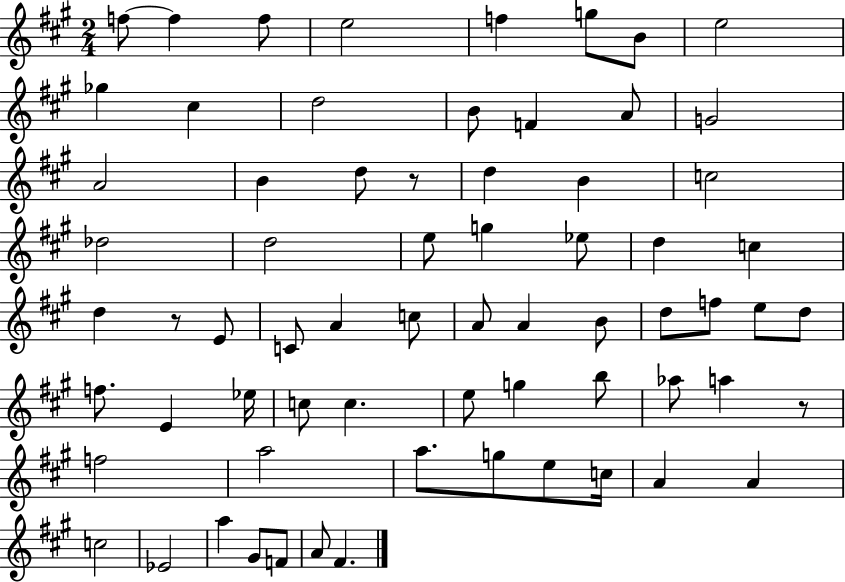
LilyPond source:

{
  \clef treble
  \numericTimeSignature
  \time 2/4
  \key a \major
  f''8~ f''4 f''8 | e''2 | f''4 g''8 b'8 | e''2 | \break ges''4 cis''4 | d''2 | b'8 f'4 a'8 | g'2 | \break a'2 | b'4 d''8 r8 | d''4 b'4 | c''2 | \break des''2 | d''2 | e''8 g''4 ees''8 | d''4 c''4 | \break d''4 r8 e'8 | c'8 a'4 c''8 | a'8 a'4 b'8 | d''8 f''8 e''8 d''8 | \break f''8. e'4 ees''16 | c''8 c''4. | e''8 g''4 b''8 | aes''8 a''4 r8 | \break f''2 | a''2 | a''8. g''8 e''8 c''16 | a'4 a'4 | \break c''2 | ees'2 | a''4 gis'8 f'8 | a'8 fis'4. | \break \bar "|."
}